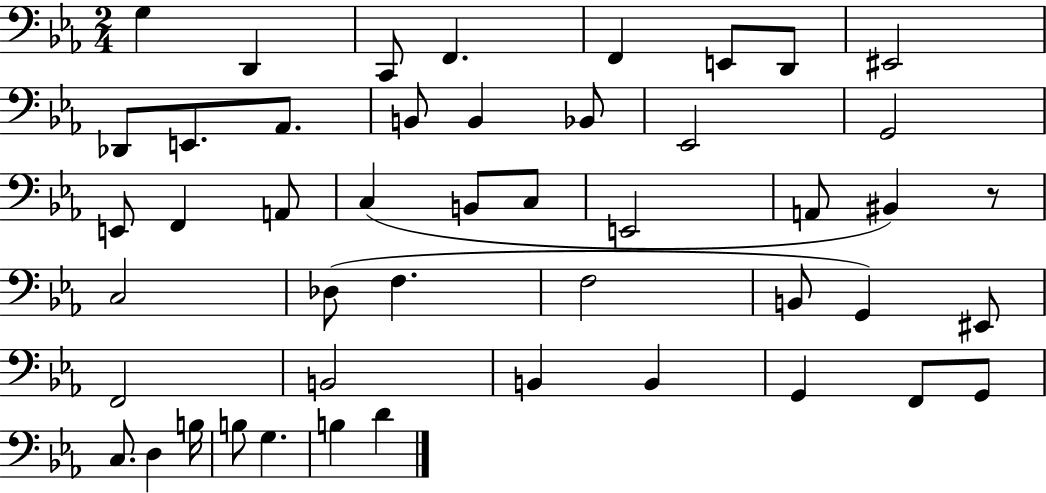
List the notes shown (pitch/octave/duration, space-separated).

G3/q D2/q C2/e F2/q. F2/q E2/e D2/e E#2/h Db2/e E2/e. Ab2/e. B2/e B2/q Bb2/e Eb2/h G2/h E2/e F2/q A2/e C3/q B2/e C3/e E2/h A2/e B#2/q R/e C3/h Db3/e F3/q. F3/h B2/e G2/q E#2/e F2/h B2/h B2/q B2/q G2/q F2/e G2/e C3/e. D3/q B3/s B3/e G3/q. B3/q D4/q